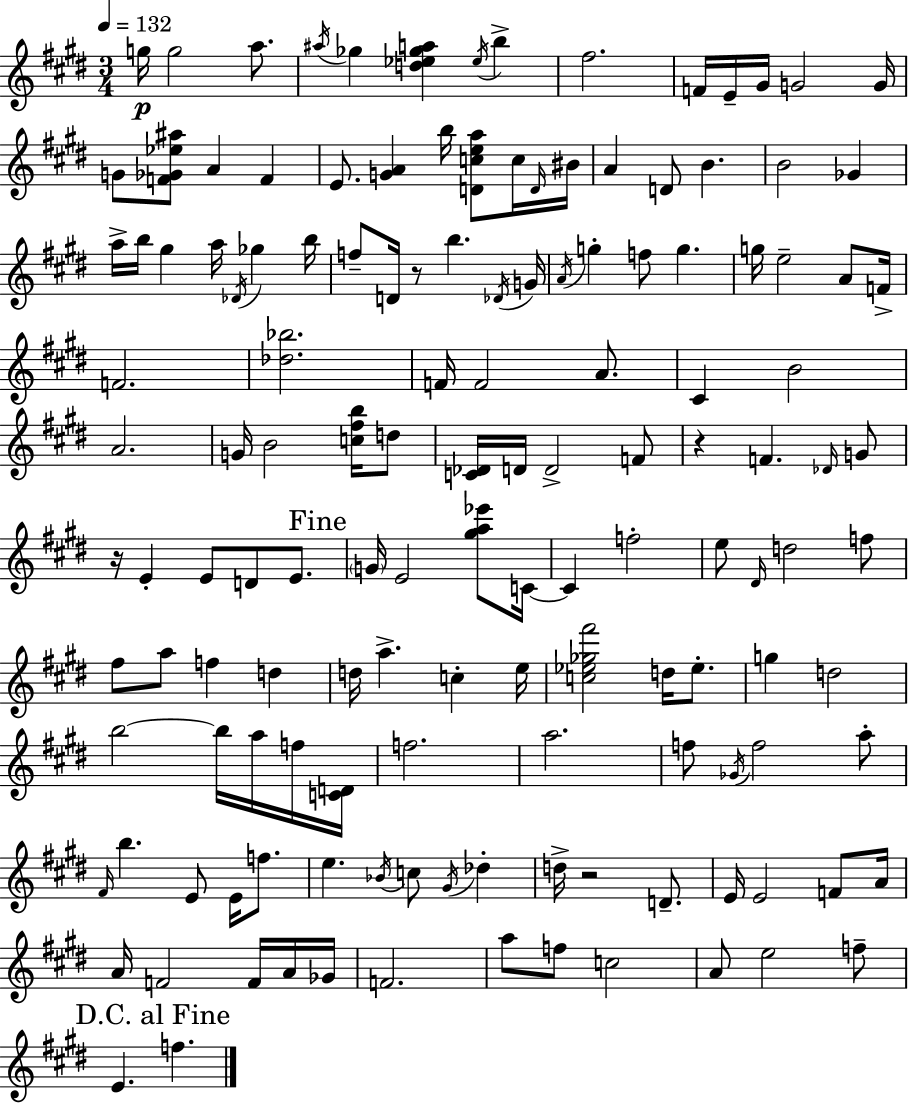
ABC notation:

X:1
T:
M:3/4
L:1/8
Q:1/4=132
K:E
!p!=g/2 =g4 a3/2 | {/^a/2} _g2 [=d_e_g=a]2 {/_e/2} !accent!b2 | f6 | =F/2 !tenuto!E/2 G/2 =G4 =G/2 |
=G [=F_G_e^a] =A2 =F2 | E3/2 [=GA]2 b/2 [=D=cea] =c/2 {=D/2} ^B/2 | A2 =D B3 | B4 _G2 |
!accent!a/2 b/2 g2 a/2 {/_D/2} _g2 b/2 | !tenuto!=f =D/2 z b3 {/_D/2} =G/2 | {/A/2} .=g2 =f =g3 | =g/2 !tenuto!e4 A !accent!=F/2 |
=F6 | [_d_b]6 | =F/2 =F4 A3/2 | C2 B4 |
A6 | =G/2 B4 [=cfb]/2 =d | [=C_D]/2 =D/2 !accent!=D4 =F | z2 =F3 {_D/2} =G |
z/2 .E2 E =D E3/2 "^Fine"| =G/2 E4 [^ga_e'] =C/2- | =C2 .=f4 | e {D/2} =d4 =f |
f a =f2 =d2 | =d/2 !accent!a3 .=c2 e/2 | [=c_e_gf']4 =d/2 ._e3/2 | =g2 =d4 |
b4- b/2 a/2 =f/2 [=C=D]/2 | =f6 | a6 | =f {/_G/2} =f4 .a |
{F/2} b3 E E/2 =f3/2 | e3 {/_B/2} =c {/G/2} ._d2 | !accent!=d/2 z4 !tenuto!=D3/2 | E/2 E4 =F A/2 |
A/2 =F4 =F/2 A/2 _G/2 | =F6 | a =f =c4 | A e4 !tenuto!=f |
E3 =f3 "^D.C. al Fine"|]